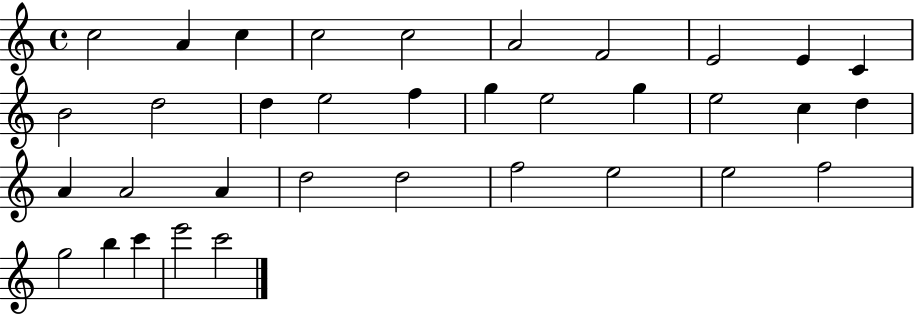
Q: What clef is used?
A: treble